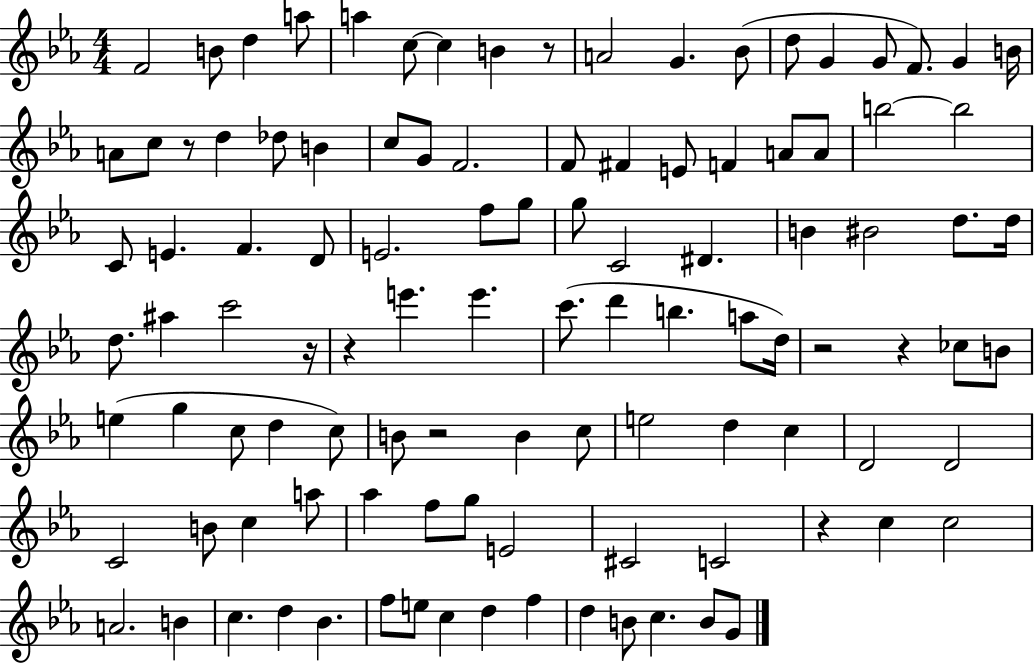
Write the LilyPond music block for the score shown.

{
  \clef treble
  \numericTimeSignature
  \time 4/4
  \key ees \major
  f'2 b'8 d''4 a''8 | a''4 c''8~ c''4 b'4 r8 | a'2 g'4. bes'8( | d''8 g'4 g'8 f'8.) g'4 b'16 | \break a'8 c''8 r8 d''4 des''8 b'4 | c''8 g'8 f'2. | f'8 fis'4 e'8 f'4 a'8 a'8 | b''2~ b''2 | \break c'8 e'4. f'4. d'8 | e'2. f''8 g''8 | g''8 c'2 dis'4. | b'4 bis'2 d''8. d''16 | \break d''8. ais''4 c'''2 r16 | r4 e'''4. e'''4. | c'''8.( d'''4 b''4. a''8 d''16) | r2 r4 ces''8 b'8 | \break e''4( g''4 c''8 d''4 c''8) | b'8 r2 b'4 c''8 | e''2 d''4 c''4 | d'2 d'2 | \break c'2 b'8 c''4 a''8 | aes''4 f''8 g''8 e'2 | cis'2 c'2 | r4 c''4 c''2 | \break a'2. b'4 | c''4. d''4 bes'4. | f''8 e''8 c''4 d''4 f''4 | d''4 b'8 c''4. b'8 g'8 | \break \bar "|."
}